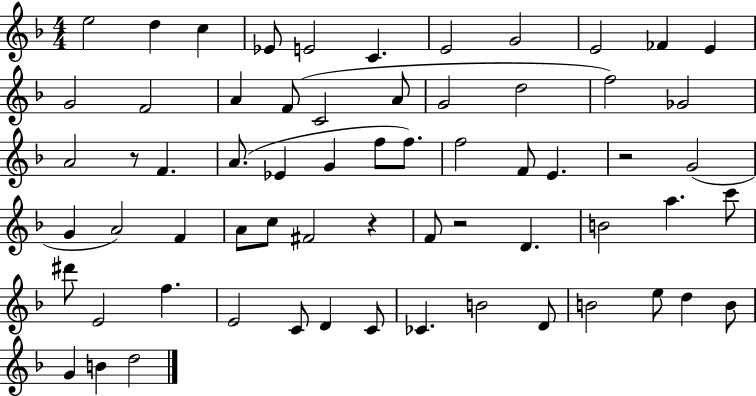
E5/h D5/q C5/q Eb4/e E4/h C4/q. E4/h G4/h E4/h Fb4/q E4/q G4/h F4/h A4/q F4/e C4/h A4/e G4/h D5/h F5/h Gb4/h A4/h R/e F4/q. A4/e. Eb4/q G4/q F5/e F5/e. F5/h F4/e E4/q. R/h G4/h G4/q A4/h F4/q A4/e C5/e F#4/h R/q F4/e R/h D4/q. B4/h A5/q. C6/e D#6/e E4/h F5/q. E4/h C4/e D4/q C4/e Cb4/q. B4/h D4/e B4/h E5/e D5/q B4/e G4/q B4/q D5/h